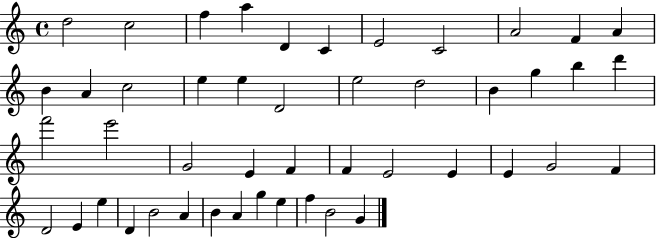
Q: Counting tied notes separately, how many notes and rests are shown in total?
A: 47